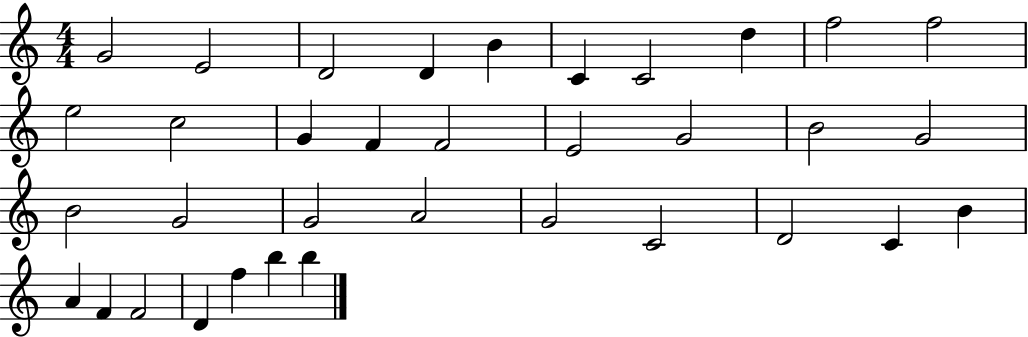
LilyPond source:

{
  \clef treble
  \numericTimeSignature
  \time 4/4
  \key c \major
  g'2 e'2 | d'2 d'4 b'4 | c'4 c'2 d''4 | f''2 f''2 | \break e''2 c''2 | g'4 f'4 f'2 | e'2 g'2 | b'2 g'2 | \break b'2 g'2 | g'2 a'2 | g'2 c'2 | d'2 c'4 b'4 | \break a'4 f'4 f'2 | d'4 f''4 b''4 b''4 | \bar "|."
}